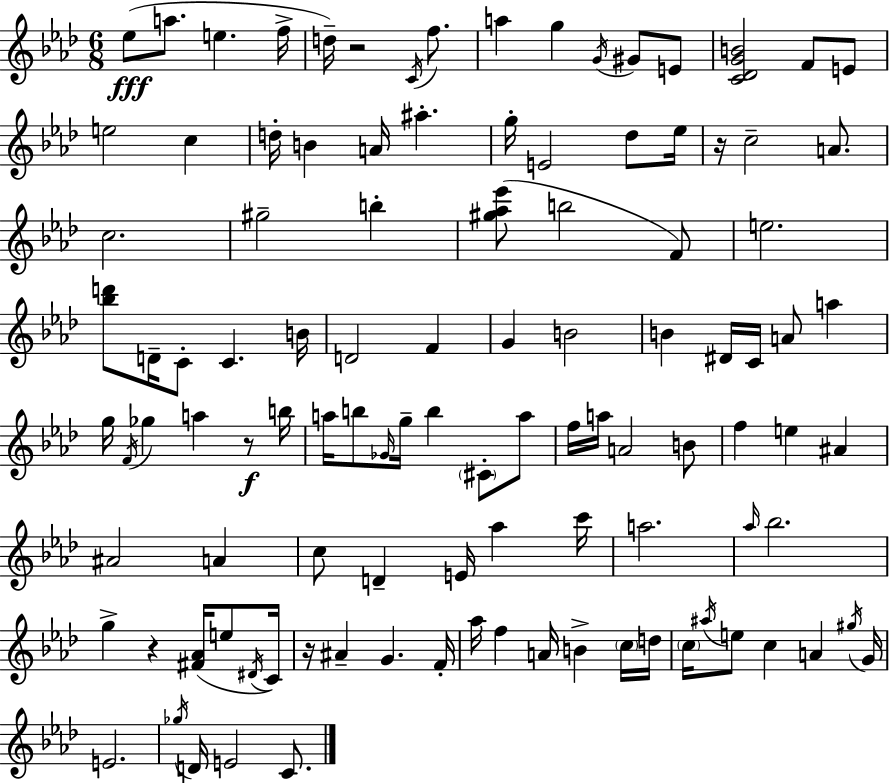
X:1
T:
M:6/8
L:1/8
K:Ab
(!fff!e =a3/2 =e3 !accent!f/2 | !tenuto!=d/2) z4 {/C/2} f3/2 | =a2 g2 {/G/2} ^G =E | [CDG=B]4 F =E |
=e4 c2 | .=d/2 =B2 =A/2 .^a3 | .g/2 =E4 d _e/2 | z/2 !tenuto!c4 =A3/2 |
c6 | !tenuto!^g4 .=b2 | ([^gae'] =b4 F) | =e6 |
[b=d'] !tenuto!=D/2 .C C3 =B/2 | =D4 F2 | G2 =B4 | =B2 ^D/2 C/2 =A =a2 |
g/2 {/F/2} _g2 =a2 !f!z =b/2 | =a/2 =b {_G/2} !tenuto!=g/2 =b2 .^C =a | f/2 =a/2 =A4 =B | f2 =e2 ^A2 |
^A4 =A2 | c !tenuto!=D2 =E/2 a2 c'/2 | =a6 | {a/2} b6 |
!accent!g2 z2 ([^FA]/2 =e {/^D/2} C/2) | z/2 !tenuto!^A2 G3 .F/2 | a/2 f2 =A/2 !accent!=B2 c/2 =d/2 | c/2 {/^a/2} =e c2 =A2 {/^g/2} =G/2 |
=E6 | {/_g/2} =D/2 =E4 C3/2 |]